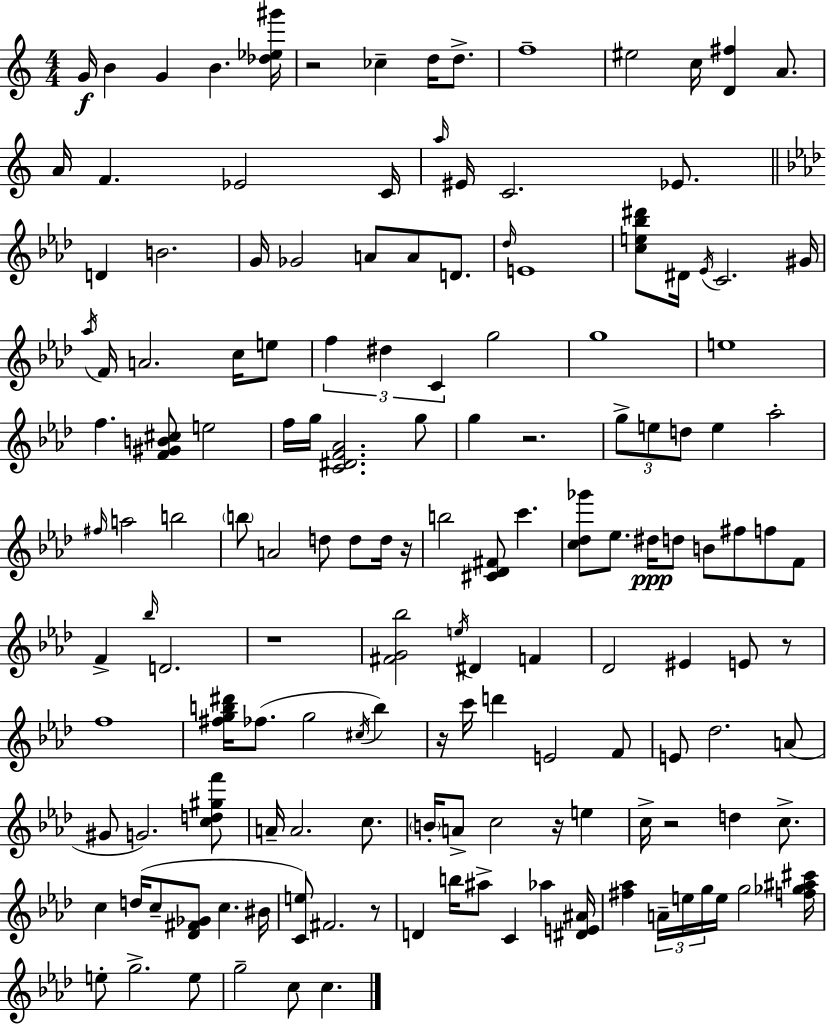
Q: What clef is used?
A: treble